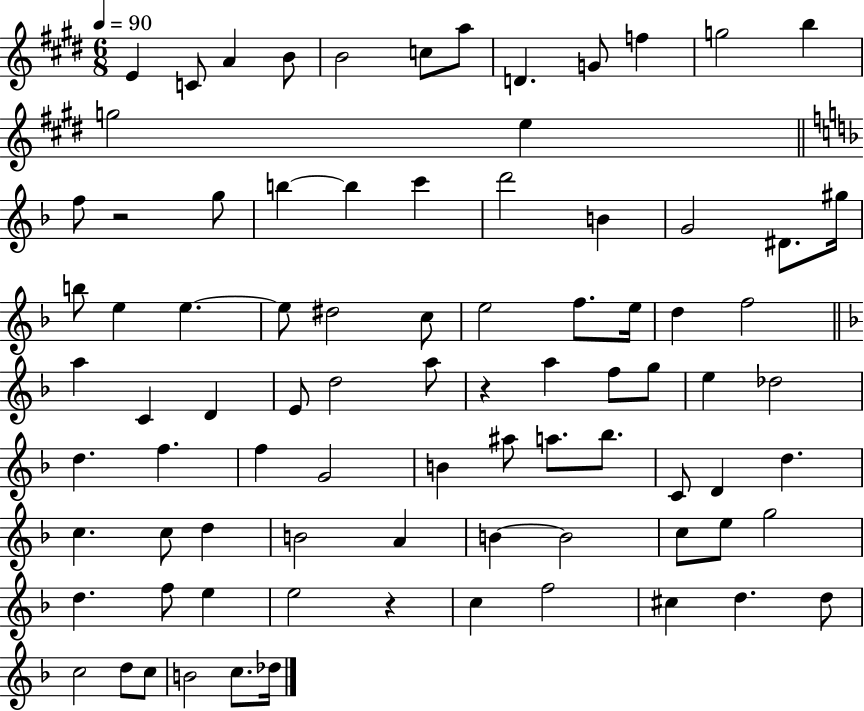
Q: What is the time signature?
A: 6/8